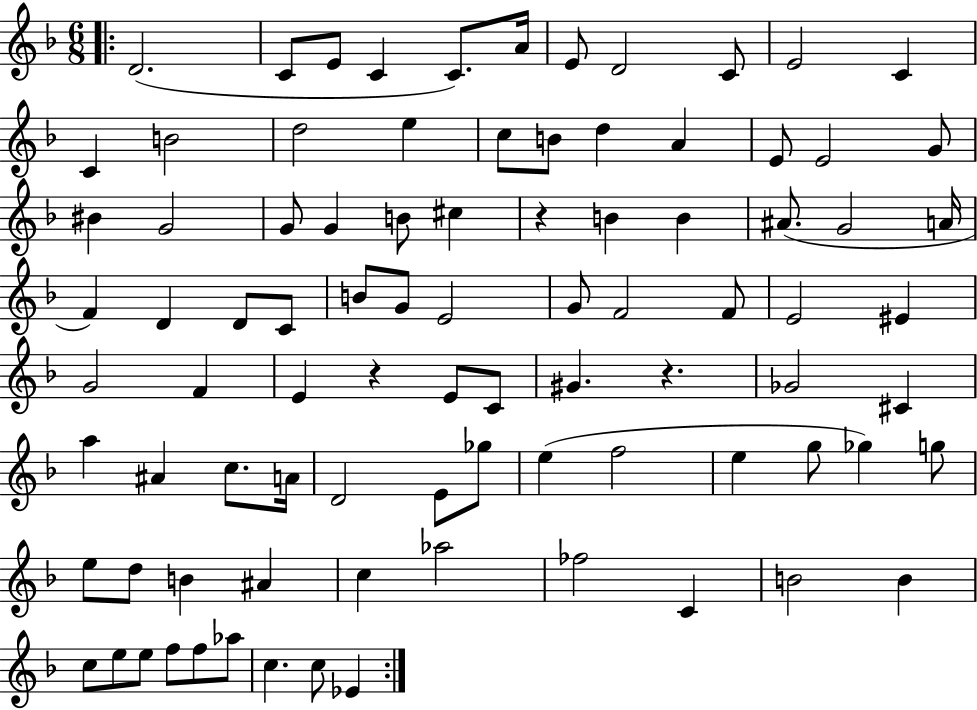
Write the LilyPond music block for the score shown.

{
  \clef treble
  \numericTimeSignature
  \time 6/8
  \key f \major
  \repeat volta 2 { \bar ".|:" d'2.( | c'8 e'8 c'4 c'8.) a'16 | e'8 d'2 c'8 | e'2 c'4 | \break c'4 b'2 | d''2 e''4 | c''8 b'8 d''4 a'4 | e'8 e'2 g'8 | \break bis'4 g'2 | g'8 g'4 b'8 cis''4 | r4 b'4 b'4 | ais'8.( g'2 a'16 | \break f'4) d'4 d'8 c'8 | b'8 g'8 e'2 | g'8 f'2 f'8 | e'2 eis'4 | \break g'2 f'4 | e'4 r4 e'8 c'8 | gis'4. r4. | ges'2 cis'4 | \break a''4 ais'4 c''8. a'16 | d'2 e'8 ges''8 | e''4( f''2 | e''4 g''8 ges''4) g''8 | \break e''8 d''8 b'4 ais'4 | c''4 aes''2 | fes''2 c'4 | b'2 b'4 | \break c''8 e''8 e''8 f''8 f''8 aes''8 | c''4. c''8 ees'4 | }
}